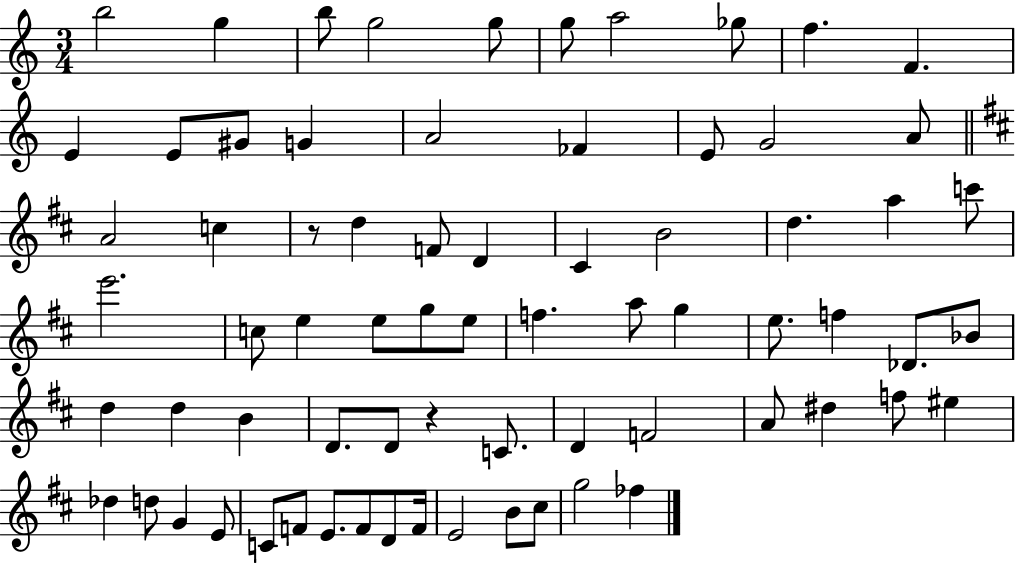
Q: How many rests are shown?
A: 2